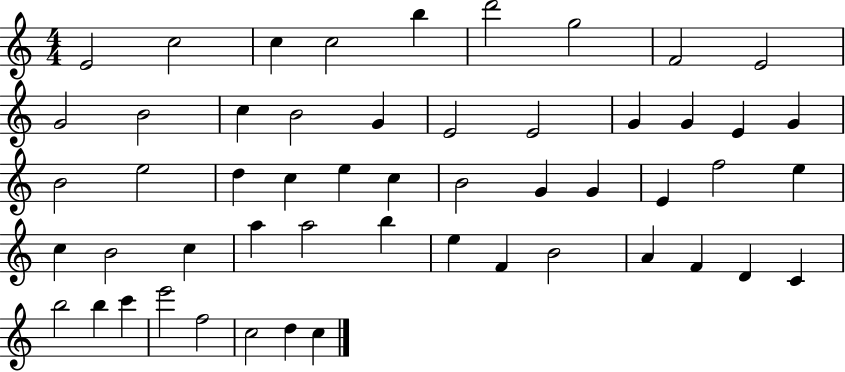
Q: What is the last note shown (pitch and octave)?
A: C5